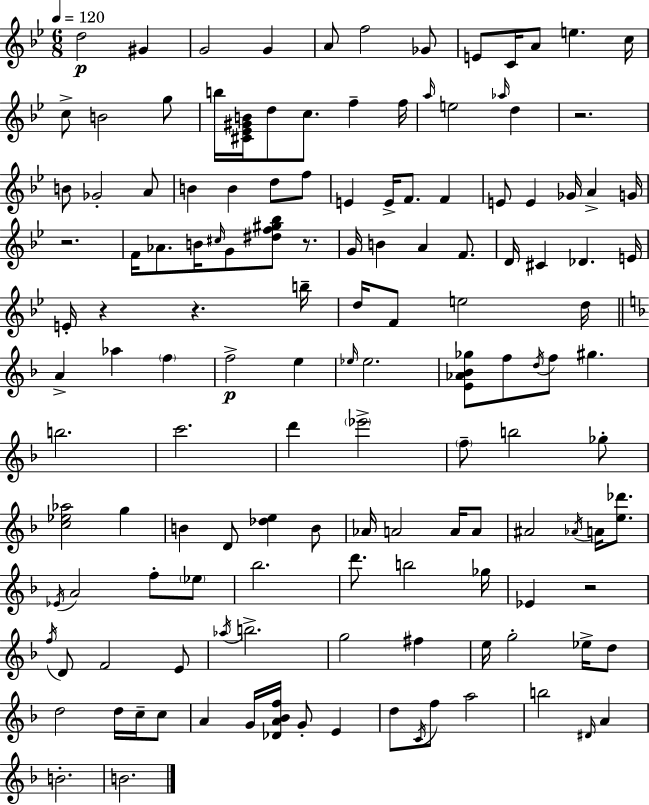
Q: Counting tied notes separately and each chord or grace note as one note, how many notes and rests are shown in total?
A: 139